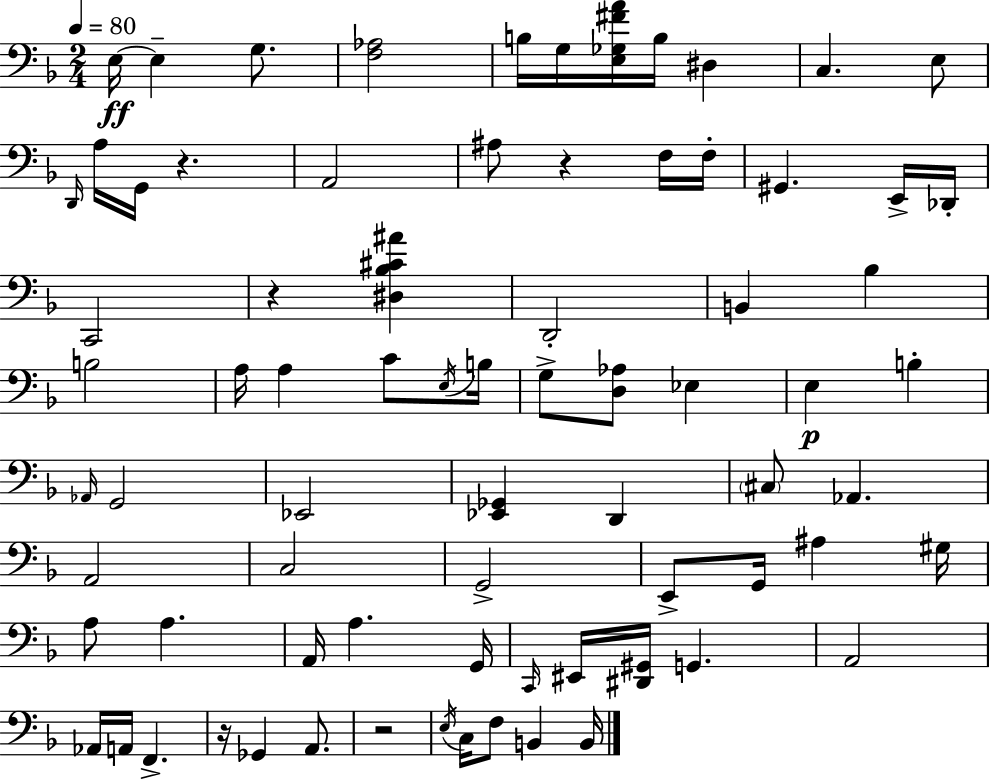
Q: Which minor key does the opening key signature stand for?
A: D minor